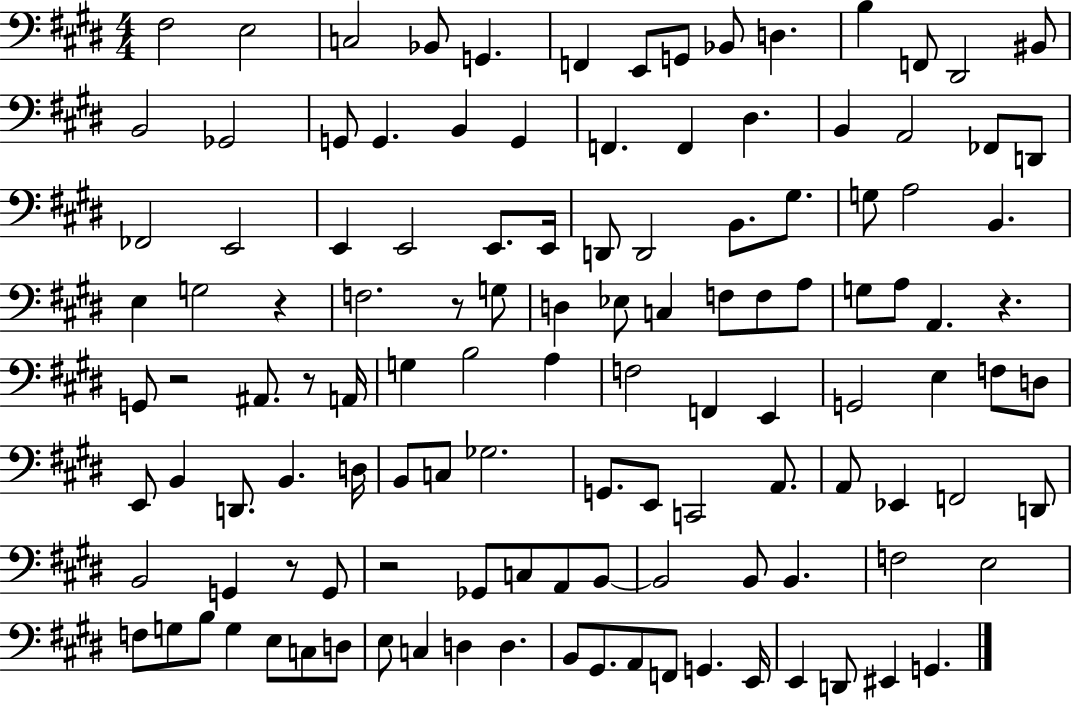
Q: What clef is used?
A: bass